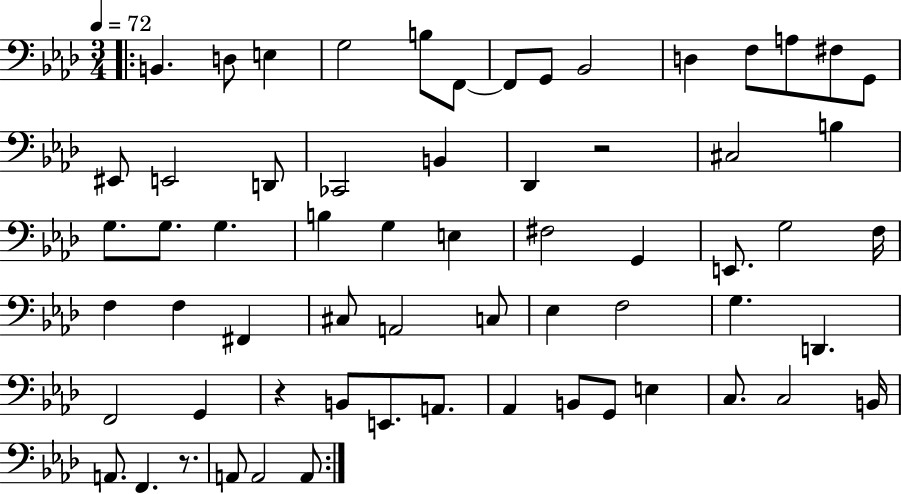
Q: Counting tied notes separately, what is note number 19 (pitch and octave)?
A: B2